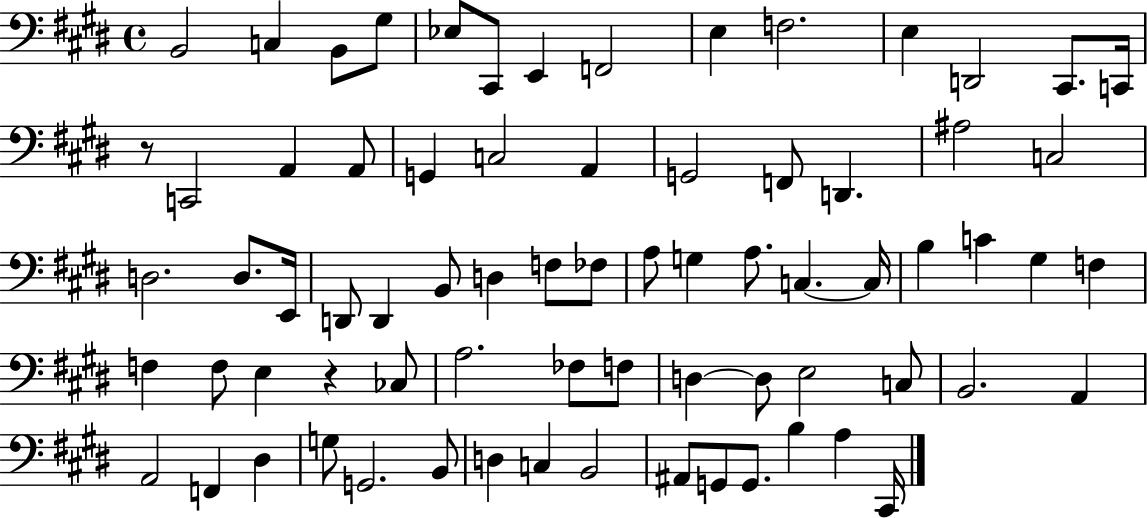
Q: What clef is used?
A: bass